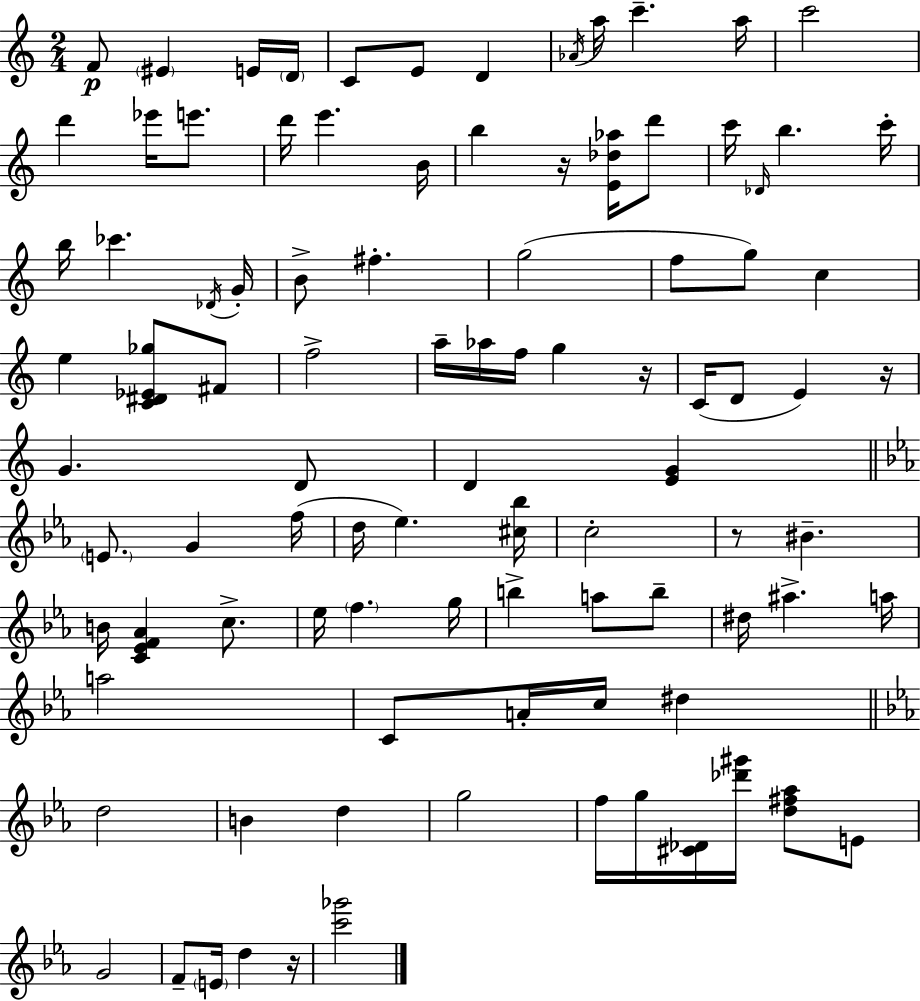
X:1
T:
M:2/4
L:1/8
K:C
!p!F ^E2 =E/2 D/2 | C E D2 | {/_A/2} =a/2 !tenuto!c'3 =a/2 | c'4 |
d'2 _e'/2 =e'3/2 | d'/2 e'3 B/2 | b2 z/2 [E_d_a]/2 =d' | c'/2 {_D/2} b3 .c'/2 |
b/2 _c'3 {/_D/2} .G/2 | !accent!B .^f3 | (g4 | f g) c2 |
e2 [C^D_E_g] ^F | !accent!f4 | !tenuto!a/2 _a/2 f/2 g2 z/2 | (C/2 D E2) z/2 |
G3 D | D2 [EG]2 ||
K:Eb
=E3/2 G2 (f/2 | d/2 e3) [^cb]/2 | .c4 | z !tenuto!^B3 |
=B/2 [CEFA]2 !accent!c3/2 | e/2 f3 g/2 | !accent!=b2 =a !tenuto!=b | ^d/2 !accent!^a3 =a/2 |
=a4 | C .=A/2 c/2 ^d2 ||
K:Cm
d4 | =B2 d2 | g4 | f/2 g/2 [^C_D]/2 [_d'^g']/2 [=d^fa] =E |
G4 | !tenuto!F =E/2 d2 z/2 | [c'_g']4 |]